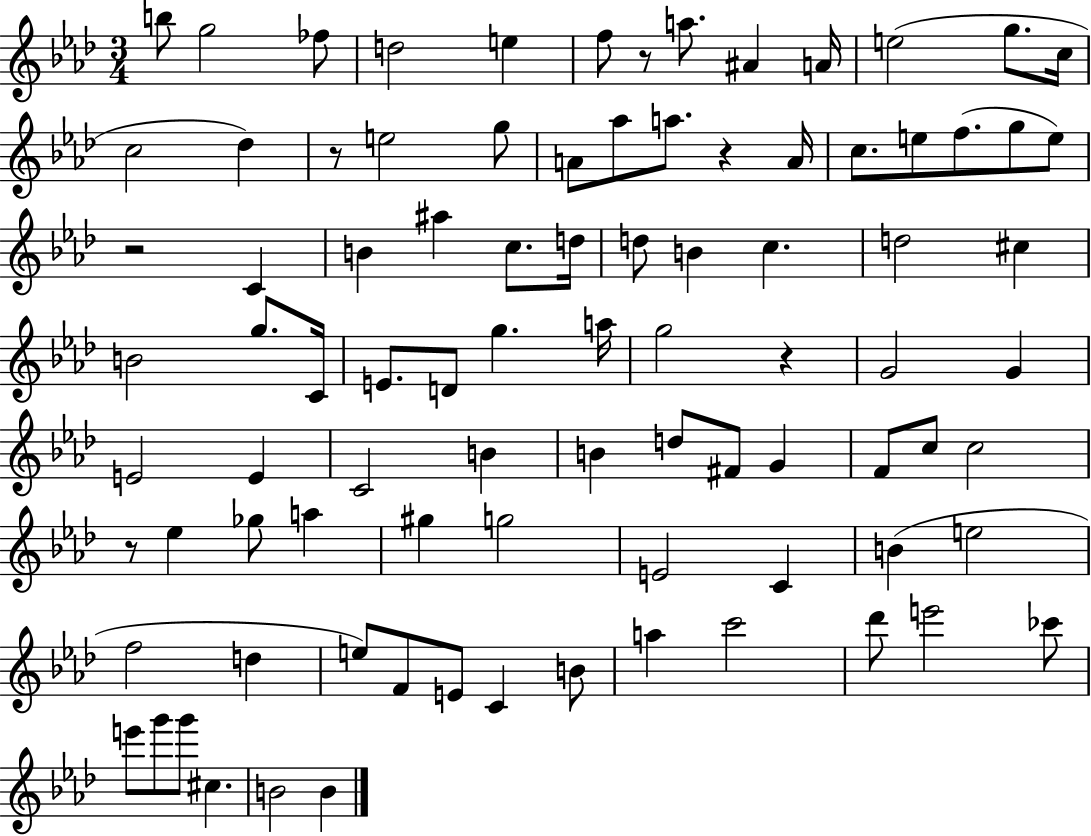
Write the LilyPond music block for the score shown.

{
  \clef treble
  \numericTimeSignature
  \time 3/4
  \key aes \major
  b''8 g''2 fes''8 | d''2 e''4 | f''8 r8 a''8. ais'4 a'16 | e''2( g''8. c''16 | \break c''2 des''4) | r8 e''2 g''8 | a'8 aes''8 a''8. r4 a'16 | c''8. e''8 f''8.( g''8 e''8) | \break r2 c'4 | b'4 ais''4 c''8. d''16 | d''8 b'4 c''4. | d''2 cis''4 | \break b'2 g''8. c'16 | e'8. d'8 g''4. a''16 | g''2 r4 | g'2 g'4 | \break e'2 e'4 | c'2 b'4 | b'4 d''8 fis'8 g'4 | f'8 c''8 c''2 | \break r8 ees''4 ges''8 a''4 | gis''4 g''2 | e'2 c'4 | b'4( e''2 | \break f''2 d''4 | e''8) f'8 e'8 c'4 b'8 | a''4 c'''2 | des'''8 e'''2 ces'''8 | \break e'''8 g'''8 g'''8 cis''4. | b'2 b'4 | \bar "|."
}